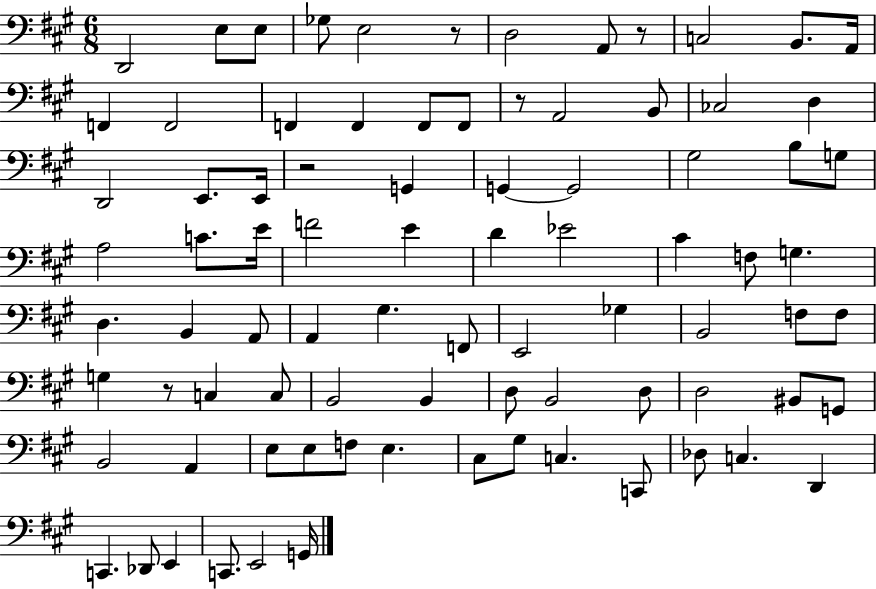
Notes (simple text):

D2/h E3/e E3/e Gb3/e E3/h R/e D3/h A2/e R/e C3/h B2/e. A2/s F2/q F2/h F2/q F2/q F2/e F2/e R/e A2/h B2/e Cb3/h D3/q D2/h E2/e. E2/s R/h G2/q G2/q G2/h G#3/h B3/e G3/e A3/h C4/e. E4/s F4/h E4/q D4/q Eb4/h C#4/q F3/e G3/q. D3/q. B2/q A2/e A2/q G#3/q. F2/e E2/h Gb3/q B2/h F3/e F3/e G3/q R/e C3/q C3/e B2/h B2/q D3/e B2/h D3/e D3/h B#2/e G2/e B2/h A2/q E3/e E3/e F3/e E3/q. C#3/e G#3/e C3/q. C2/e Db3/e C3/q. D2/q C2/q. Db2/e E2/q C2/e. E2/h G2/s